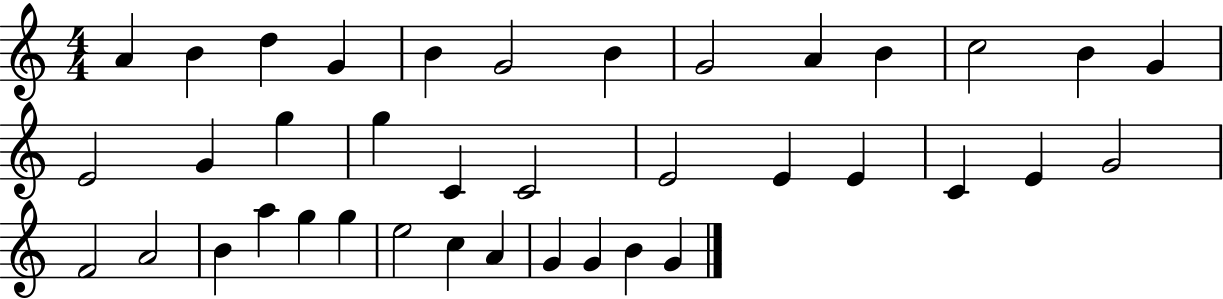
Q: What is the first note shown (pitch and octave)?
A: A4